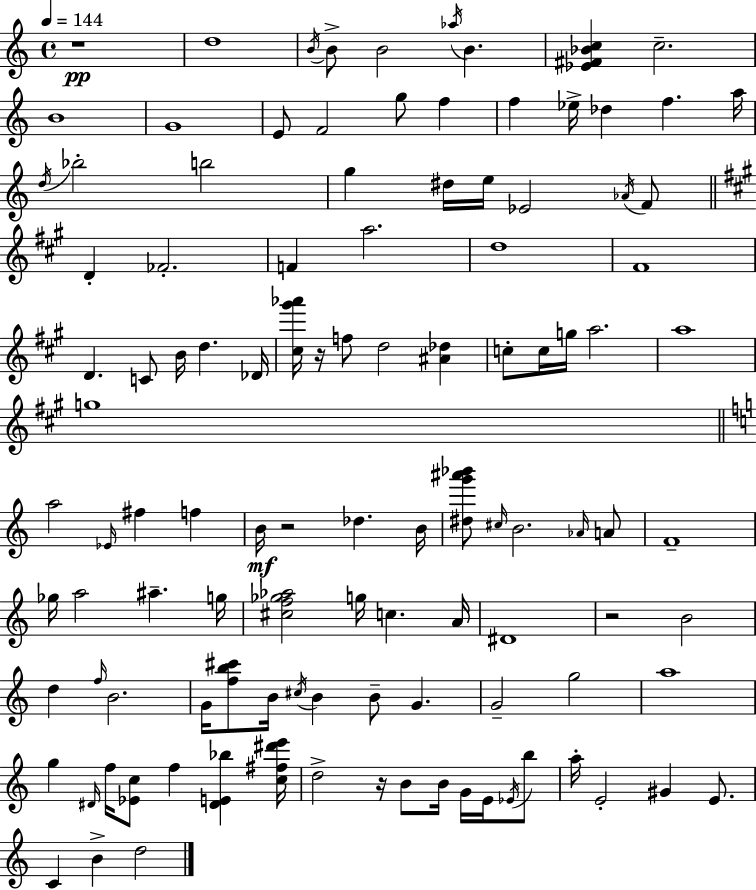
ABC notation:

X:1
T:
M:C
L:1/8
Q:1/4=144
K:Am
!pp!z8 | d8 | {/B/2} !accent!B B4 {/_a/2} B3 | [_E^F_Bc]2 !tenuto!c6 |
B8 | G8 | E F4 g f2 | f2 !accent!_e/2 _d2 f3 a/2 |
{/d/2} ._b4 =b4 | g2 ^d/2 e/2 _E4 {/_A/2} F ||
K:A
.D2 ._F6 | =F2 a6 | d8 | F8 |
D3 =C B/2 d3 _D/2 | [cg'_a']/2 z/2 =f d4 [^A_d]2 | .=c =c/2 =g/2 a6 | a8 |
=g8 ||
K:Am
a4 {_E/2} ^f2 =f2 | !mf!B/2 z4 _d3 B/2 | [^dg'^a'_b'] {^c/2} =B6 {_A/2} =A | !tenuto!F8 |
_g/2 a4 !tenuto!^a3 =g/2 | [^cf_g_a]4 =g/2 =c3 =A/2 | ^D8 | z4 B4 |
d2 {f/2} B6 | G/2 [fb^c'] B/2 {/^c/2} B2 !tenuto!B G3 | !tenuto!G4 g4 | a8 |
g2 {^D/2} f/2 [_Ec] f2 [^D=E_b]2 [c^f^d'=e']/2 | !accent!d4 z/2 B B/2 G/2 E/2 {/_E/2} b | .a/2 .E4 ^G2 E3/2 | C2 !accent!B2 d4 |]